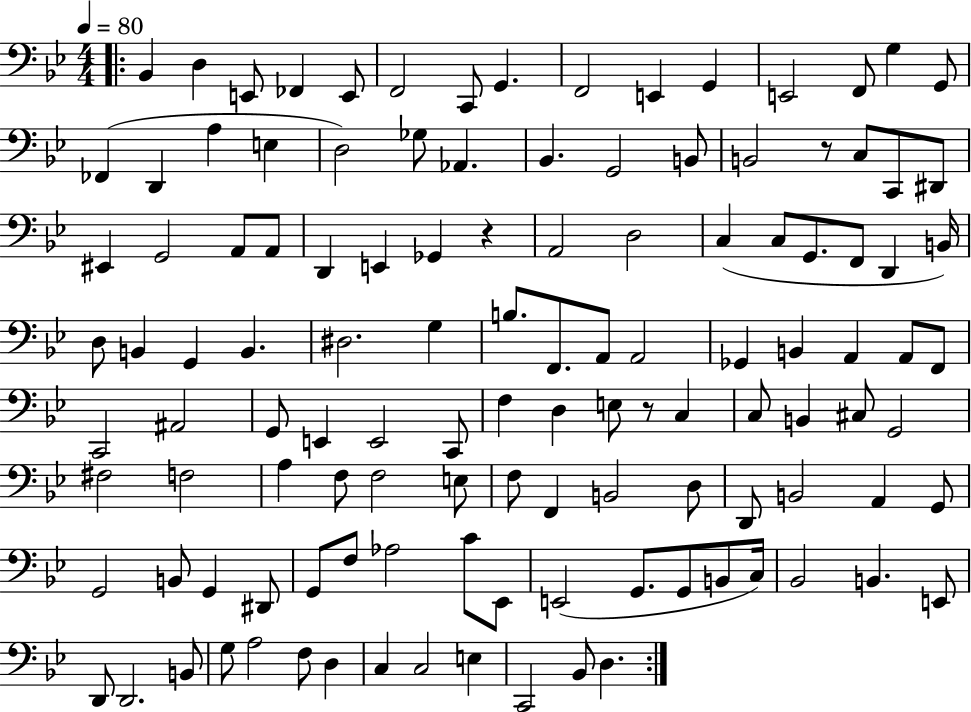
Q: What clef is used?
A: bass